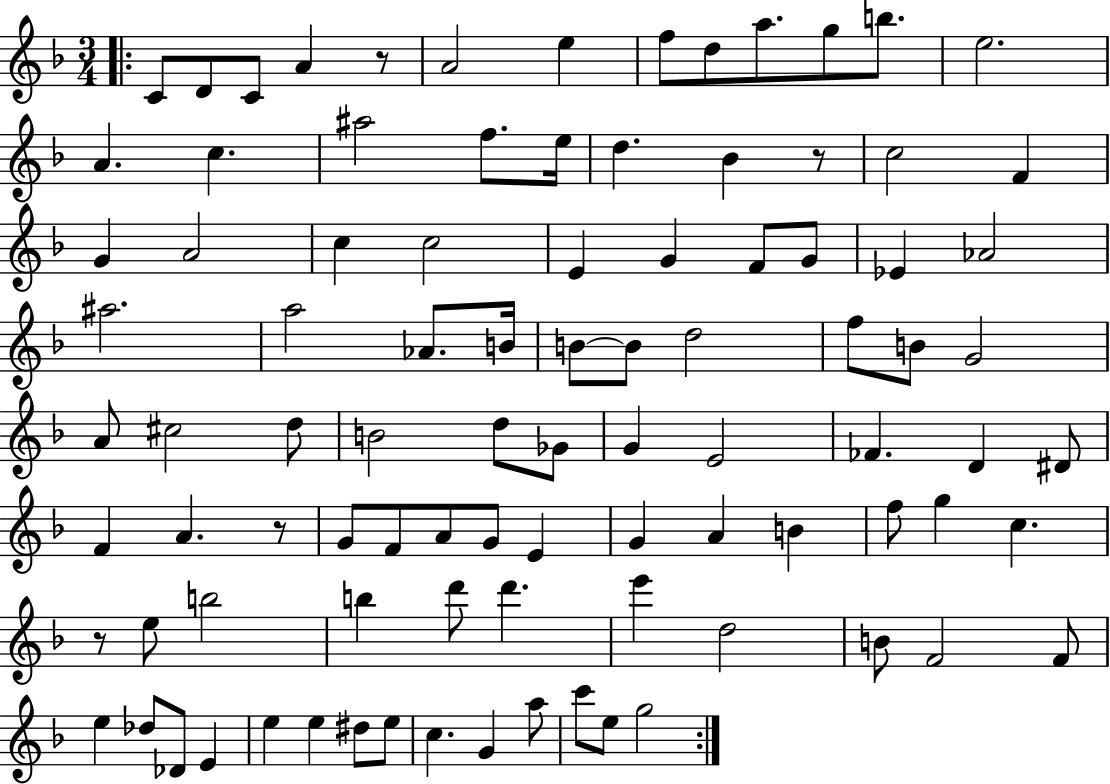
{
  \clef treble
  \numericTimeSignature
  \time 3/4
  \key f \major
  \repeat volta 2 { \bar ".|:" c'8 d'8 c'8 a'4 r8 | a'2 e''4 | f''8 d''8 a''8. g''8 b''8. | e''2. | \break a'4. c''4. | ais''2 f''8. e''16 | d''4. bes'4 r8 | c''2 f'4 | \break g'4 a'2 | c''4 c''2 | e'4 g'4 f'8 g'8 | ees'4 aes'2 | \break ais''2. | a''2 aes'8. b'16 | b'8~ b'8 d''2 | f''8 b'8 g'2 | \break a'8 cis''2 d''8 | b'2 d''8 ges'8 | g'4 e'2 | fes'4. d'4 dis'8 | \break f'4 a'4. r8 | g'8 f'8 a'8 g'8 e'4 | g'4 a'4 b'4 | f''8 g''4 c''4. | \break r8 e''8 b''2 | b''4 d'''8 d'''4. | e'''4 d''2 | b'8 f'2 f'8 | \break e''4 des''8 des'8 e'4 | e''4 e''4 dis''8 e''8 | c''4. g'4 a''8 | c'''8 e''8 g''2 | \break }
}